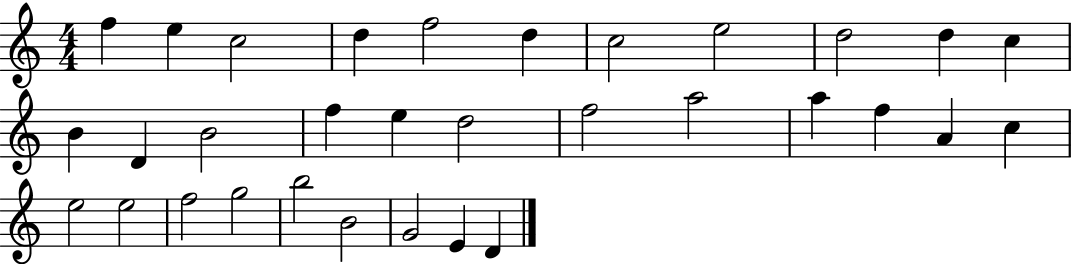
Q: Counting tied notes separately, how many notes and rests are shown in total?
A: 32